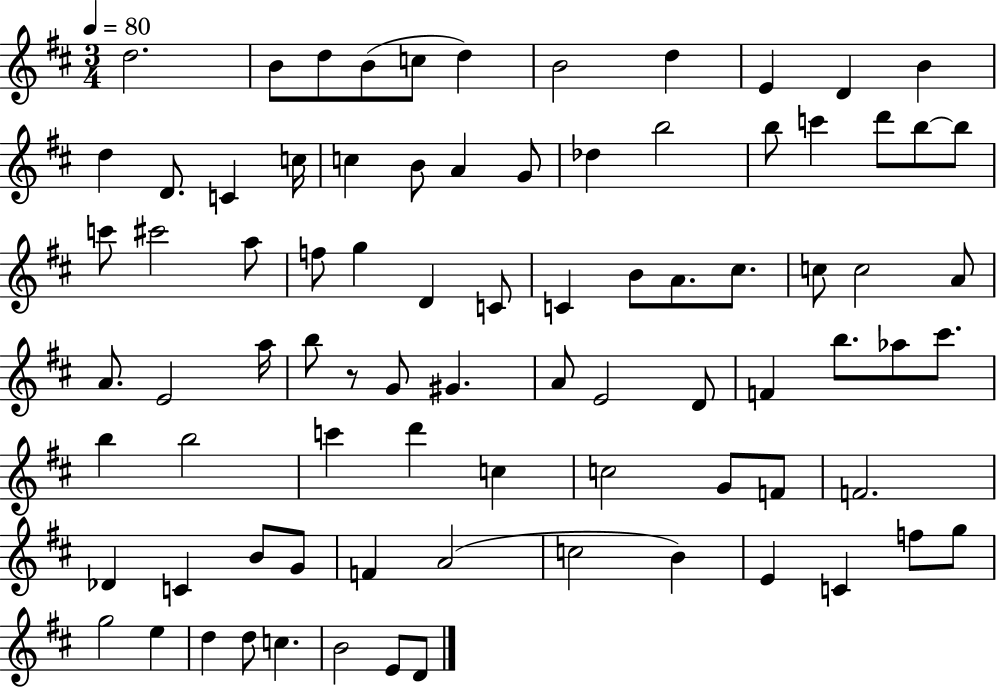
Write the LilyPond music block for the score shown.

{
  \clef treble
  \numericTimeSignature
  \time 3/4
  \key d \major
  \tempo 4 = 80
  d''2. | b'8 d''8 b'8( c''8 d''4) | b'2 d''4 | e'4 d'4 b'4 | \break d''4 d'8. c'4 c''16 | c''4 b'8 a'4 g'8 | des''4 b''2 | b''8 c'''4 d'''8 b''8~ b''8 | \break c'''8 cis'''2 a''8 | f''8 g''4 d'4 c'8 | c'4 b'8 a'8. cis''8. | c''8 c''2 a'8 | \break a'8. e'2 a''16 | b''8 r8 g'8 gis'4. | a'8 e'2 d'8 | f'4 b''8. aes''8 cis'''8. | \break b''4 b''2 | c'''4 d'''4 c''4 | c''2 g'8 f'8 | f'2. | \break des'4 c'4 b'8 g'8 | f'4 a'2( | c''2 b'4) | e'4 c'4 f''8 g''8 | \break g''2 e''4 | d''4 d''8 c''4. | b'2 e'8 d'8 | \bar "|."
}